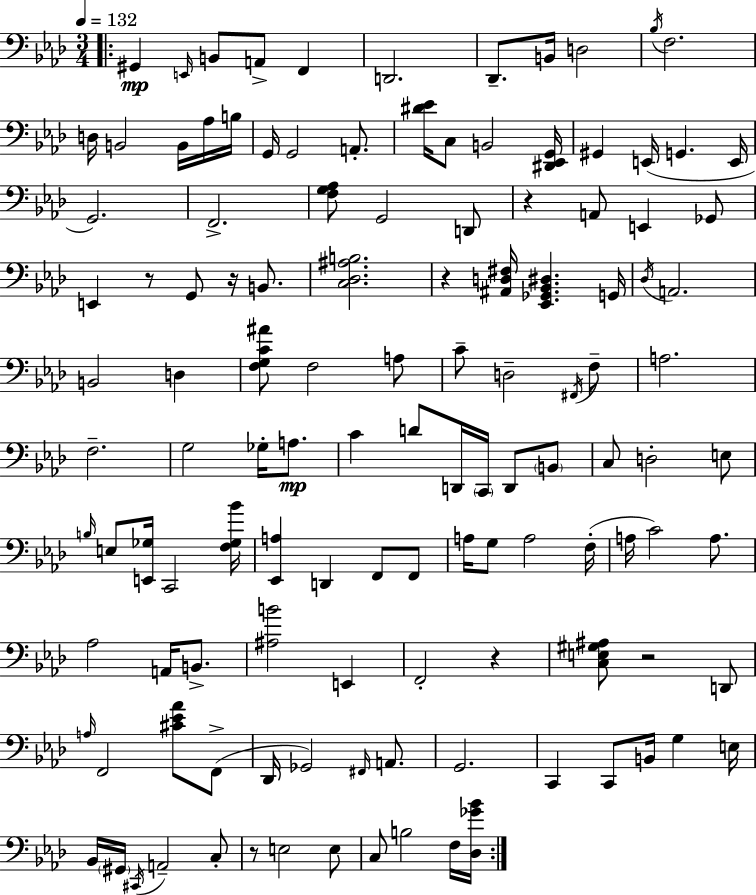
{
  \clef bass
  \numericTimeSignature
  \time 3/4
  \key f \minor
  \tempo 4 = 132
  \repeat volta 2 { \bar ".|:" gis,4\mp \grace { e,16 } b,8 a,8-> f,4 | d,2. | des,8.-- b,16 d2 | \acciaccatura { bes16 } f2. | \break d16 b,2 b,16 aes16 b16 | g,16 g,2 a,8.-. | <dis' ees'>16 c8 b,2 <dis, ees, g,>16 | gis,4 e,16( g,4. e,16 | \break g,2.) | f,2.-> | <f g aes>8 g,2 d,8 | r4 a,8 e,4 ges,8 | \break e,4 r8 g,8 r16 b,8. | <c des ais b>2. | r4 <ais, d fis>16 <ees, ges, bes, dis>4. g,16 | \acciaccatura { des16 } a,2. | \break b,2 d4 | <f g c' ais'>8 f2 a8 | c'8-- d2-- \acciaccatura { fis,16 } f8-- | a2. | \break f2.-- | g2 ges16-. a8.\mp | c'4 d'8 d,16 \parenthesize c,16 d,8 \parenthesize b,8 | c8 d2-. e8 | \break \grace { b16 } e8 <e, ges>16 c,2 <f ges bes'>16 | <ees, a>4 d,4 f,8 f,8 | a16 g8 a2 f16-.( | a16 c'2) a8. | \break aes2 a,16 b,8.-> | <ais b'>2 e,4 | f,2-. r4 | <c e gis ais>8 r2 d,8 | \break \grace { a16 } f,2 <cis' ees' aes'>8 f,8->( | des,16 ges,2) \grace { fis,16 } a,8. | g,2. | c,4 c,8 b,16 g4 e16 | \break bes,16 \parenthesize gis,16 \acciaccatura { cis,16 } a,2-- c8-. | r8 e2 e8 | c8 b2 f16 <des ges' bes'>16 | }
}